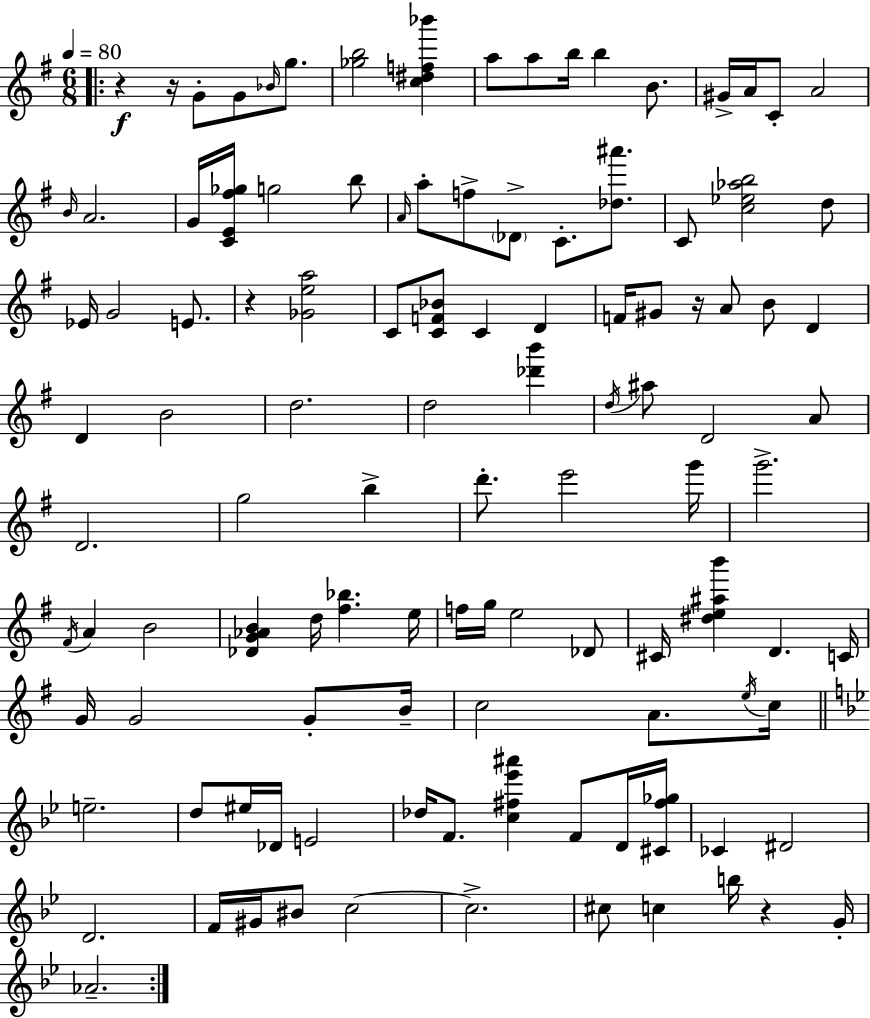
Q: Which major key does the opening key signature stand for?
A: G major